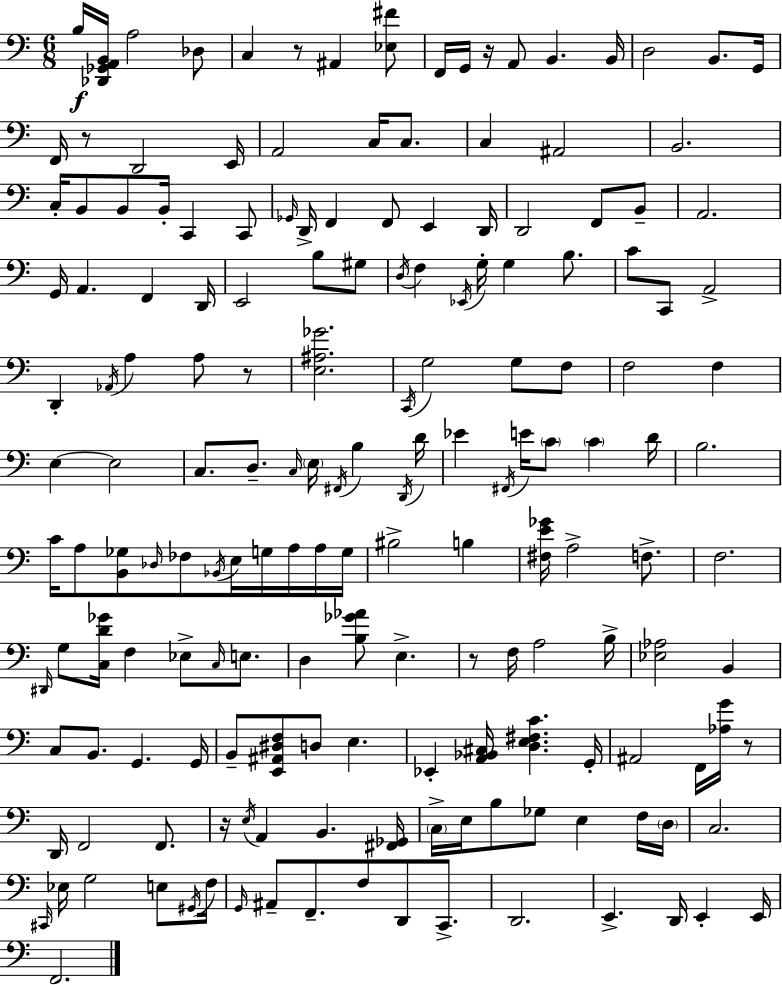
{
  \clef bass
  \numericTimeSignature
  \time 6/8
  \key a \minor
  b16\f <des, ges, a, b,>16 a2 des8 | c4 r8 ais,4 <ees fis'>8 | f,16 g,16 r16 a,8 b,4. b,16 | d2 b,8. g,16 | \break f,16 r8 d,2 e,16 | a,2 c16 c8. | c4 ais,2 | b,2. | \break c16-. b,8 b,8 b,16-. c,4 c,8 | \grace { ges,16 } d,16-> f,4 f,8 e,4 d,16 | d,2 f,8 b,8-- | a,2. | \break g,16 a,4. f,4 d,16 | e,2 b8 gis8 | \acciaccatura { d16 } f4 \acciaccatura { ees,16 } g16-. g4 b8. | c'8 c,8 a,2-> | \break d,4-. \acciaccatura { aes,16 } a4 a8 r8 | <e ais ges'>2. | \acciaccatura { c,16 } g2 g8 f8 | f2 f4 | \break e4~ e2 | c8. d8.-- \grace { c16 } \parenthesize e16 \acciaccatura { fis,16 } b4 \acciaccatura { d,16 } d'16 | ees'4 \acciaccatura { fis,16 } e'16 \parenthesize c'8 \parenthesize c'4 d'16 | b2. | \break c'16 a8 <b, ges>8 \grace { des16 } fes8 \acciaccatura { bes,16 } e16 g16 a16 a16 g16 | bis2-> b4 | <fis e' ges'>16 a2-> f8.-> | f2. | \break \grace { dis,16 } g8 <c d' ges'>16 f4 ees8-> \grace { c16 } e8. | d4 <b ges' aes'>8 e4.-> | r8 f16 a2 b16-> | <ees aes>2 b,4 | \break c8 b,8. g,4. g,16 | b,8-- <e, ais, dis f>8 d8 e4. | ees,4-. <a, bes, cis>16 <d e fis c'>4. g,16-. | ais,2 f,16 <aes g'>16 r8 | \break d,16 f,2 f,8. | r16 \acciaccatura { e16 } a,4 b,4. <fis, ges,>16 | \parenthesize c16-> e16 b8 ges8 e4 f16 \parenthesize d16 | c2. | \break \grace { cis,16 } ees16 g2 e8 \acciaccatura { gis,16 } f16 | \grace { g,16 } ais,8-- f,8.-- f8 d,8 c,8.-> | d,2. | e,4.-> d,16 e,4-. e,16 | \break f,2. | \bar "|."
}